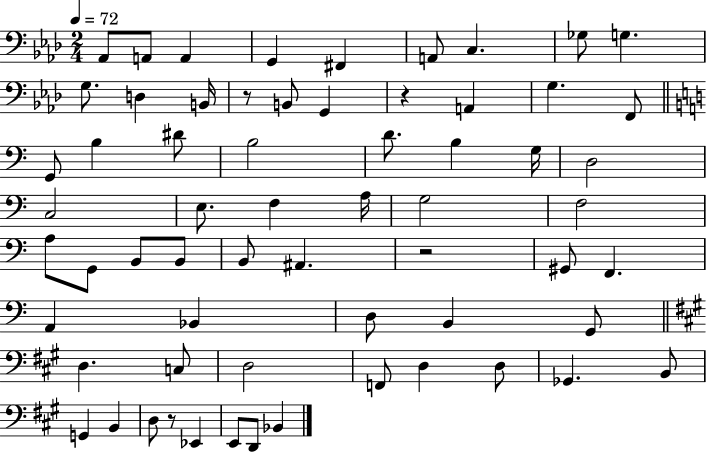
Ab2/e A2/e A2/q G2/q F#2/q A2/e C3/q. Gb3/e G3/q. G3/e. D3/q B2/s R/e B2/e G2/q R/q A2/q G3/q. F2/e G2/e B3/q D#4/e B3/h D4/e. B3/q G3/s D3/h C3/h E3/e. F3/q A3/s G3/h F3/h A3/e G2/e B2/e B2/e B2/e A#2/q. R/h G#2/e F2/q. A2/q Bb2/q D3/e B2/q G2/e D3/q. C3/e D3/h F2/e D3/q D3/e Gb2/q. B2/e G2/q B2/q D3/e R/e Eb2/q E2/e D2/e Bb2/q